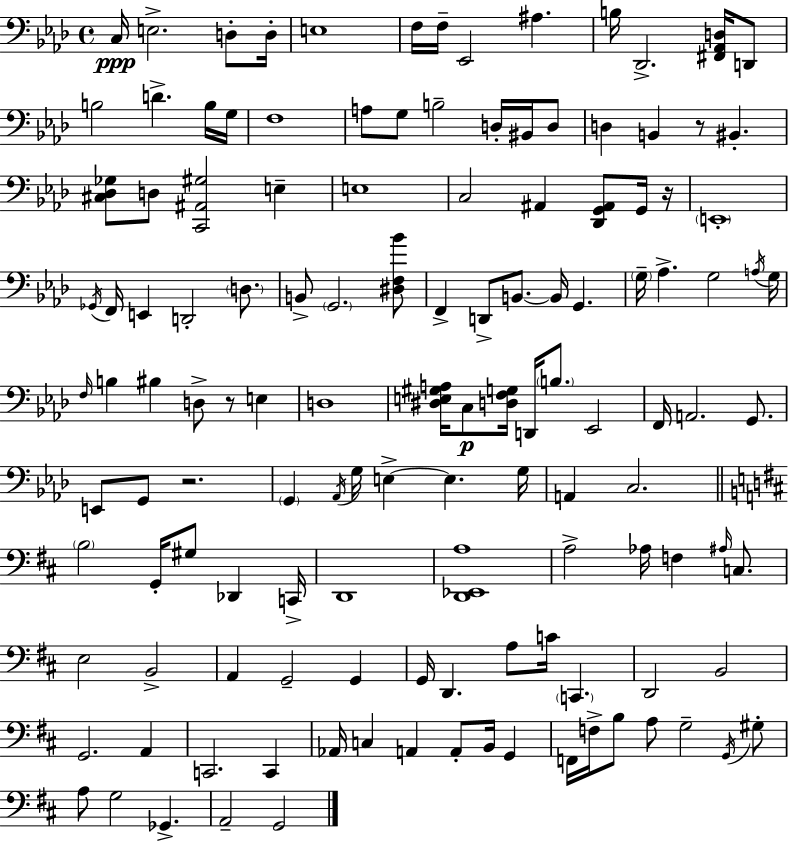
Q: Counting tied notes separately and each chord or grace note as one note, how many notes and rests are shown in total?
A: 130